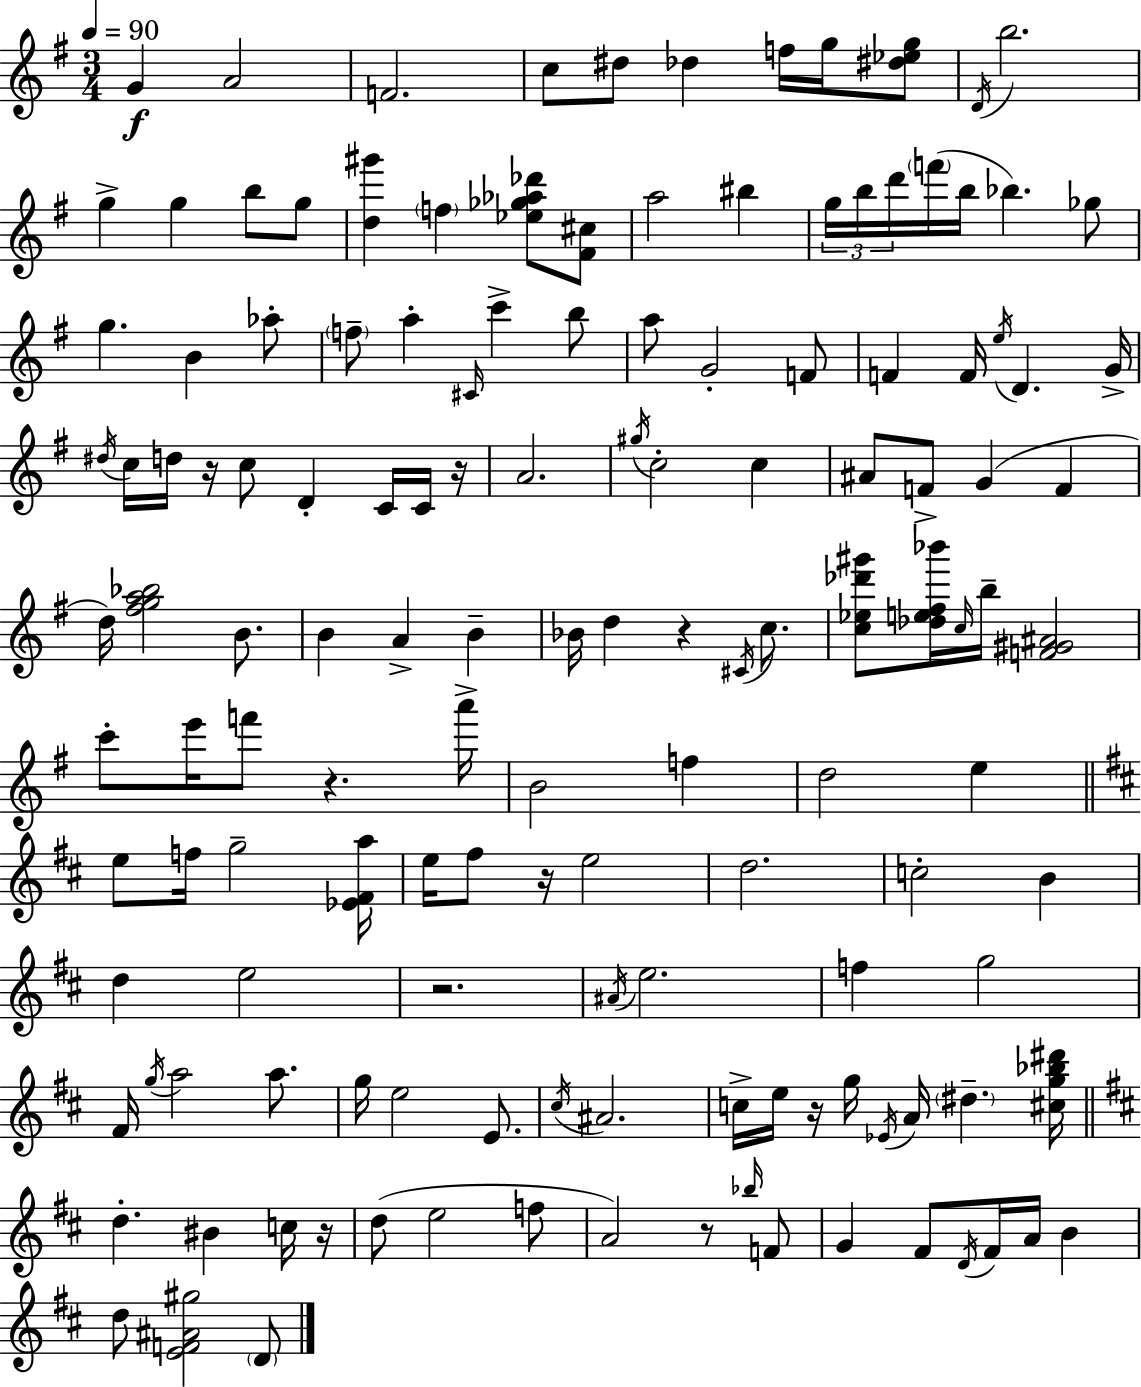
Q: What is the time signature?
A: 3/4